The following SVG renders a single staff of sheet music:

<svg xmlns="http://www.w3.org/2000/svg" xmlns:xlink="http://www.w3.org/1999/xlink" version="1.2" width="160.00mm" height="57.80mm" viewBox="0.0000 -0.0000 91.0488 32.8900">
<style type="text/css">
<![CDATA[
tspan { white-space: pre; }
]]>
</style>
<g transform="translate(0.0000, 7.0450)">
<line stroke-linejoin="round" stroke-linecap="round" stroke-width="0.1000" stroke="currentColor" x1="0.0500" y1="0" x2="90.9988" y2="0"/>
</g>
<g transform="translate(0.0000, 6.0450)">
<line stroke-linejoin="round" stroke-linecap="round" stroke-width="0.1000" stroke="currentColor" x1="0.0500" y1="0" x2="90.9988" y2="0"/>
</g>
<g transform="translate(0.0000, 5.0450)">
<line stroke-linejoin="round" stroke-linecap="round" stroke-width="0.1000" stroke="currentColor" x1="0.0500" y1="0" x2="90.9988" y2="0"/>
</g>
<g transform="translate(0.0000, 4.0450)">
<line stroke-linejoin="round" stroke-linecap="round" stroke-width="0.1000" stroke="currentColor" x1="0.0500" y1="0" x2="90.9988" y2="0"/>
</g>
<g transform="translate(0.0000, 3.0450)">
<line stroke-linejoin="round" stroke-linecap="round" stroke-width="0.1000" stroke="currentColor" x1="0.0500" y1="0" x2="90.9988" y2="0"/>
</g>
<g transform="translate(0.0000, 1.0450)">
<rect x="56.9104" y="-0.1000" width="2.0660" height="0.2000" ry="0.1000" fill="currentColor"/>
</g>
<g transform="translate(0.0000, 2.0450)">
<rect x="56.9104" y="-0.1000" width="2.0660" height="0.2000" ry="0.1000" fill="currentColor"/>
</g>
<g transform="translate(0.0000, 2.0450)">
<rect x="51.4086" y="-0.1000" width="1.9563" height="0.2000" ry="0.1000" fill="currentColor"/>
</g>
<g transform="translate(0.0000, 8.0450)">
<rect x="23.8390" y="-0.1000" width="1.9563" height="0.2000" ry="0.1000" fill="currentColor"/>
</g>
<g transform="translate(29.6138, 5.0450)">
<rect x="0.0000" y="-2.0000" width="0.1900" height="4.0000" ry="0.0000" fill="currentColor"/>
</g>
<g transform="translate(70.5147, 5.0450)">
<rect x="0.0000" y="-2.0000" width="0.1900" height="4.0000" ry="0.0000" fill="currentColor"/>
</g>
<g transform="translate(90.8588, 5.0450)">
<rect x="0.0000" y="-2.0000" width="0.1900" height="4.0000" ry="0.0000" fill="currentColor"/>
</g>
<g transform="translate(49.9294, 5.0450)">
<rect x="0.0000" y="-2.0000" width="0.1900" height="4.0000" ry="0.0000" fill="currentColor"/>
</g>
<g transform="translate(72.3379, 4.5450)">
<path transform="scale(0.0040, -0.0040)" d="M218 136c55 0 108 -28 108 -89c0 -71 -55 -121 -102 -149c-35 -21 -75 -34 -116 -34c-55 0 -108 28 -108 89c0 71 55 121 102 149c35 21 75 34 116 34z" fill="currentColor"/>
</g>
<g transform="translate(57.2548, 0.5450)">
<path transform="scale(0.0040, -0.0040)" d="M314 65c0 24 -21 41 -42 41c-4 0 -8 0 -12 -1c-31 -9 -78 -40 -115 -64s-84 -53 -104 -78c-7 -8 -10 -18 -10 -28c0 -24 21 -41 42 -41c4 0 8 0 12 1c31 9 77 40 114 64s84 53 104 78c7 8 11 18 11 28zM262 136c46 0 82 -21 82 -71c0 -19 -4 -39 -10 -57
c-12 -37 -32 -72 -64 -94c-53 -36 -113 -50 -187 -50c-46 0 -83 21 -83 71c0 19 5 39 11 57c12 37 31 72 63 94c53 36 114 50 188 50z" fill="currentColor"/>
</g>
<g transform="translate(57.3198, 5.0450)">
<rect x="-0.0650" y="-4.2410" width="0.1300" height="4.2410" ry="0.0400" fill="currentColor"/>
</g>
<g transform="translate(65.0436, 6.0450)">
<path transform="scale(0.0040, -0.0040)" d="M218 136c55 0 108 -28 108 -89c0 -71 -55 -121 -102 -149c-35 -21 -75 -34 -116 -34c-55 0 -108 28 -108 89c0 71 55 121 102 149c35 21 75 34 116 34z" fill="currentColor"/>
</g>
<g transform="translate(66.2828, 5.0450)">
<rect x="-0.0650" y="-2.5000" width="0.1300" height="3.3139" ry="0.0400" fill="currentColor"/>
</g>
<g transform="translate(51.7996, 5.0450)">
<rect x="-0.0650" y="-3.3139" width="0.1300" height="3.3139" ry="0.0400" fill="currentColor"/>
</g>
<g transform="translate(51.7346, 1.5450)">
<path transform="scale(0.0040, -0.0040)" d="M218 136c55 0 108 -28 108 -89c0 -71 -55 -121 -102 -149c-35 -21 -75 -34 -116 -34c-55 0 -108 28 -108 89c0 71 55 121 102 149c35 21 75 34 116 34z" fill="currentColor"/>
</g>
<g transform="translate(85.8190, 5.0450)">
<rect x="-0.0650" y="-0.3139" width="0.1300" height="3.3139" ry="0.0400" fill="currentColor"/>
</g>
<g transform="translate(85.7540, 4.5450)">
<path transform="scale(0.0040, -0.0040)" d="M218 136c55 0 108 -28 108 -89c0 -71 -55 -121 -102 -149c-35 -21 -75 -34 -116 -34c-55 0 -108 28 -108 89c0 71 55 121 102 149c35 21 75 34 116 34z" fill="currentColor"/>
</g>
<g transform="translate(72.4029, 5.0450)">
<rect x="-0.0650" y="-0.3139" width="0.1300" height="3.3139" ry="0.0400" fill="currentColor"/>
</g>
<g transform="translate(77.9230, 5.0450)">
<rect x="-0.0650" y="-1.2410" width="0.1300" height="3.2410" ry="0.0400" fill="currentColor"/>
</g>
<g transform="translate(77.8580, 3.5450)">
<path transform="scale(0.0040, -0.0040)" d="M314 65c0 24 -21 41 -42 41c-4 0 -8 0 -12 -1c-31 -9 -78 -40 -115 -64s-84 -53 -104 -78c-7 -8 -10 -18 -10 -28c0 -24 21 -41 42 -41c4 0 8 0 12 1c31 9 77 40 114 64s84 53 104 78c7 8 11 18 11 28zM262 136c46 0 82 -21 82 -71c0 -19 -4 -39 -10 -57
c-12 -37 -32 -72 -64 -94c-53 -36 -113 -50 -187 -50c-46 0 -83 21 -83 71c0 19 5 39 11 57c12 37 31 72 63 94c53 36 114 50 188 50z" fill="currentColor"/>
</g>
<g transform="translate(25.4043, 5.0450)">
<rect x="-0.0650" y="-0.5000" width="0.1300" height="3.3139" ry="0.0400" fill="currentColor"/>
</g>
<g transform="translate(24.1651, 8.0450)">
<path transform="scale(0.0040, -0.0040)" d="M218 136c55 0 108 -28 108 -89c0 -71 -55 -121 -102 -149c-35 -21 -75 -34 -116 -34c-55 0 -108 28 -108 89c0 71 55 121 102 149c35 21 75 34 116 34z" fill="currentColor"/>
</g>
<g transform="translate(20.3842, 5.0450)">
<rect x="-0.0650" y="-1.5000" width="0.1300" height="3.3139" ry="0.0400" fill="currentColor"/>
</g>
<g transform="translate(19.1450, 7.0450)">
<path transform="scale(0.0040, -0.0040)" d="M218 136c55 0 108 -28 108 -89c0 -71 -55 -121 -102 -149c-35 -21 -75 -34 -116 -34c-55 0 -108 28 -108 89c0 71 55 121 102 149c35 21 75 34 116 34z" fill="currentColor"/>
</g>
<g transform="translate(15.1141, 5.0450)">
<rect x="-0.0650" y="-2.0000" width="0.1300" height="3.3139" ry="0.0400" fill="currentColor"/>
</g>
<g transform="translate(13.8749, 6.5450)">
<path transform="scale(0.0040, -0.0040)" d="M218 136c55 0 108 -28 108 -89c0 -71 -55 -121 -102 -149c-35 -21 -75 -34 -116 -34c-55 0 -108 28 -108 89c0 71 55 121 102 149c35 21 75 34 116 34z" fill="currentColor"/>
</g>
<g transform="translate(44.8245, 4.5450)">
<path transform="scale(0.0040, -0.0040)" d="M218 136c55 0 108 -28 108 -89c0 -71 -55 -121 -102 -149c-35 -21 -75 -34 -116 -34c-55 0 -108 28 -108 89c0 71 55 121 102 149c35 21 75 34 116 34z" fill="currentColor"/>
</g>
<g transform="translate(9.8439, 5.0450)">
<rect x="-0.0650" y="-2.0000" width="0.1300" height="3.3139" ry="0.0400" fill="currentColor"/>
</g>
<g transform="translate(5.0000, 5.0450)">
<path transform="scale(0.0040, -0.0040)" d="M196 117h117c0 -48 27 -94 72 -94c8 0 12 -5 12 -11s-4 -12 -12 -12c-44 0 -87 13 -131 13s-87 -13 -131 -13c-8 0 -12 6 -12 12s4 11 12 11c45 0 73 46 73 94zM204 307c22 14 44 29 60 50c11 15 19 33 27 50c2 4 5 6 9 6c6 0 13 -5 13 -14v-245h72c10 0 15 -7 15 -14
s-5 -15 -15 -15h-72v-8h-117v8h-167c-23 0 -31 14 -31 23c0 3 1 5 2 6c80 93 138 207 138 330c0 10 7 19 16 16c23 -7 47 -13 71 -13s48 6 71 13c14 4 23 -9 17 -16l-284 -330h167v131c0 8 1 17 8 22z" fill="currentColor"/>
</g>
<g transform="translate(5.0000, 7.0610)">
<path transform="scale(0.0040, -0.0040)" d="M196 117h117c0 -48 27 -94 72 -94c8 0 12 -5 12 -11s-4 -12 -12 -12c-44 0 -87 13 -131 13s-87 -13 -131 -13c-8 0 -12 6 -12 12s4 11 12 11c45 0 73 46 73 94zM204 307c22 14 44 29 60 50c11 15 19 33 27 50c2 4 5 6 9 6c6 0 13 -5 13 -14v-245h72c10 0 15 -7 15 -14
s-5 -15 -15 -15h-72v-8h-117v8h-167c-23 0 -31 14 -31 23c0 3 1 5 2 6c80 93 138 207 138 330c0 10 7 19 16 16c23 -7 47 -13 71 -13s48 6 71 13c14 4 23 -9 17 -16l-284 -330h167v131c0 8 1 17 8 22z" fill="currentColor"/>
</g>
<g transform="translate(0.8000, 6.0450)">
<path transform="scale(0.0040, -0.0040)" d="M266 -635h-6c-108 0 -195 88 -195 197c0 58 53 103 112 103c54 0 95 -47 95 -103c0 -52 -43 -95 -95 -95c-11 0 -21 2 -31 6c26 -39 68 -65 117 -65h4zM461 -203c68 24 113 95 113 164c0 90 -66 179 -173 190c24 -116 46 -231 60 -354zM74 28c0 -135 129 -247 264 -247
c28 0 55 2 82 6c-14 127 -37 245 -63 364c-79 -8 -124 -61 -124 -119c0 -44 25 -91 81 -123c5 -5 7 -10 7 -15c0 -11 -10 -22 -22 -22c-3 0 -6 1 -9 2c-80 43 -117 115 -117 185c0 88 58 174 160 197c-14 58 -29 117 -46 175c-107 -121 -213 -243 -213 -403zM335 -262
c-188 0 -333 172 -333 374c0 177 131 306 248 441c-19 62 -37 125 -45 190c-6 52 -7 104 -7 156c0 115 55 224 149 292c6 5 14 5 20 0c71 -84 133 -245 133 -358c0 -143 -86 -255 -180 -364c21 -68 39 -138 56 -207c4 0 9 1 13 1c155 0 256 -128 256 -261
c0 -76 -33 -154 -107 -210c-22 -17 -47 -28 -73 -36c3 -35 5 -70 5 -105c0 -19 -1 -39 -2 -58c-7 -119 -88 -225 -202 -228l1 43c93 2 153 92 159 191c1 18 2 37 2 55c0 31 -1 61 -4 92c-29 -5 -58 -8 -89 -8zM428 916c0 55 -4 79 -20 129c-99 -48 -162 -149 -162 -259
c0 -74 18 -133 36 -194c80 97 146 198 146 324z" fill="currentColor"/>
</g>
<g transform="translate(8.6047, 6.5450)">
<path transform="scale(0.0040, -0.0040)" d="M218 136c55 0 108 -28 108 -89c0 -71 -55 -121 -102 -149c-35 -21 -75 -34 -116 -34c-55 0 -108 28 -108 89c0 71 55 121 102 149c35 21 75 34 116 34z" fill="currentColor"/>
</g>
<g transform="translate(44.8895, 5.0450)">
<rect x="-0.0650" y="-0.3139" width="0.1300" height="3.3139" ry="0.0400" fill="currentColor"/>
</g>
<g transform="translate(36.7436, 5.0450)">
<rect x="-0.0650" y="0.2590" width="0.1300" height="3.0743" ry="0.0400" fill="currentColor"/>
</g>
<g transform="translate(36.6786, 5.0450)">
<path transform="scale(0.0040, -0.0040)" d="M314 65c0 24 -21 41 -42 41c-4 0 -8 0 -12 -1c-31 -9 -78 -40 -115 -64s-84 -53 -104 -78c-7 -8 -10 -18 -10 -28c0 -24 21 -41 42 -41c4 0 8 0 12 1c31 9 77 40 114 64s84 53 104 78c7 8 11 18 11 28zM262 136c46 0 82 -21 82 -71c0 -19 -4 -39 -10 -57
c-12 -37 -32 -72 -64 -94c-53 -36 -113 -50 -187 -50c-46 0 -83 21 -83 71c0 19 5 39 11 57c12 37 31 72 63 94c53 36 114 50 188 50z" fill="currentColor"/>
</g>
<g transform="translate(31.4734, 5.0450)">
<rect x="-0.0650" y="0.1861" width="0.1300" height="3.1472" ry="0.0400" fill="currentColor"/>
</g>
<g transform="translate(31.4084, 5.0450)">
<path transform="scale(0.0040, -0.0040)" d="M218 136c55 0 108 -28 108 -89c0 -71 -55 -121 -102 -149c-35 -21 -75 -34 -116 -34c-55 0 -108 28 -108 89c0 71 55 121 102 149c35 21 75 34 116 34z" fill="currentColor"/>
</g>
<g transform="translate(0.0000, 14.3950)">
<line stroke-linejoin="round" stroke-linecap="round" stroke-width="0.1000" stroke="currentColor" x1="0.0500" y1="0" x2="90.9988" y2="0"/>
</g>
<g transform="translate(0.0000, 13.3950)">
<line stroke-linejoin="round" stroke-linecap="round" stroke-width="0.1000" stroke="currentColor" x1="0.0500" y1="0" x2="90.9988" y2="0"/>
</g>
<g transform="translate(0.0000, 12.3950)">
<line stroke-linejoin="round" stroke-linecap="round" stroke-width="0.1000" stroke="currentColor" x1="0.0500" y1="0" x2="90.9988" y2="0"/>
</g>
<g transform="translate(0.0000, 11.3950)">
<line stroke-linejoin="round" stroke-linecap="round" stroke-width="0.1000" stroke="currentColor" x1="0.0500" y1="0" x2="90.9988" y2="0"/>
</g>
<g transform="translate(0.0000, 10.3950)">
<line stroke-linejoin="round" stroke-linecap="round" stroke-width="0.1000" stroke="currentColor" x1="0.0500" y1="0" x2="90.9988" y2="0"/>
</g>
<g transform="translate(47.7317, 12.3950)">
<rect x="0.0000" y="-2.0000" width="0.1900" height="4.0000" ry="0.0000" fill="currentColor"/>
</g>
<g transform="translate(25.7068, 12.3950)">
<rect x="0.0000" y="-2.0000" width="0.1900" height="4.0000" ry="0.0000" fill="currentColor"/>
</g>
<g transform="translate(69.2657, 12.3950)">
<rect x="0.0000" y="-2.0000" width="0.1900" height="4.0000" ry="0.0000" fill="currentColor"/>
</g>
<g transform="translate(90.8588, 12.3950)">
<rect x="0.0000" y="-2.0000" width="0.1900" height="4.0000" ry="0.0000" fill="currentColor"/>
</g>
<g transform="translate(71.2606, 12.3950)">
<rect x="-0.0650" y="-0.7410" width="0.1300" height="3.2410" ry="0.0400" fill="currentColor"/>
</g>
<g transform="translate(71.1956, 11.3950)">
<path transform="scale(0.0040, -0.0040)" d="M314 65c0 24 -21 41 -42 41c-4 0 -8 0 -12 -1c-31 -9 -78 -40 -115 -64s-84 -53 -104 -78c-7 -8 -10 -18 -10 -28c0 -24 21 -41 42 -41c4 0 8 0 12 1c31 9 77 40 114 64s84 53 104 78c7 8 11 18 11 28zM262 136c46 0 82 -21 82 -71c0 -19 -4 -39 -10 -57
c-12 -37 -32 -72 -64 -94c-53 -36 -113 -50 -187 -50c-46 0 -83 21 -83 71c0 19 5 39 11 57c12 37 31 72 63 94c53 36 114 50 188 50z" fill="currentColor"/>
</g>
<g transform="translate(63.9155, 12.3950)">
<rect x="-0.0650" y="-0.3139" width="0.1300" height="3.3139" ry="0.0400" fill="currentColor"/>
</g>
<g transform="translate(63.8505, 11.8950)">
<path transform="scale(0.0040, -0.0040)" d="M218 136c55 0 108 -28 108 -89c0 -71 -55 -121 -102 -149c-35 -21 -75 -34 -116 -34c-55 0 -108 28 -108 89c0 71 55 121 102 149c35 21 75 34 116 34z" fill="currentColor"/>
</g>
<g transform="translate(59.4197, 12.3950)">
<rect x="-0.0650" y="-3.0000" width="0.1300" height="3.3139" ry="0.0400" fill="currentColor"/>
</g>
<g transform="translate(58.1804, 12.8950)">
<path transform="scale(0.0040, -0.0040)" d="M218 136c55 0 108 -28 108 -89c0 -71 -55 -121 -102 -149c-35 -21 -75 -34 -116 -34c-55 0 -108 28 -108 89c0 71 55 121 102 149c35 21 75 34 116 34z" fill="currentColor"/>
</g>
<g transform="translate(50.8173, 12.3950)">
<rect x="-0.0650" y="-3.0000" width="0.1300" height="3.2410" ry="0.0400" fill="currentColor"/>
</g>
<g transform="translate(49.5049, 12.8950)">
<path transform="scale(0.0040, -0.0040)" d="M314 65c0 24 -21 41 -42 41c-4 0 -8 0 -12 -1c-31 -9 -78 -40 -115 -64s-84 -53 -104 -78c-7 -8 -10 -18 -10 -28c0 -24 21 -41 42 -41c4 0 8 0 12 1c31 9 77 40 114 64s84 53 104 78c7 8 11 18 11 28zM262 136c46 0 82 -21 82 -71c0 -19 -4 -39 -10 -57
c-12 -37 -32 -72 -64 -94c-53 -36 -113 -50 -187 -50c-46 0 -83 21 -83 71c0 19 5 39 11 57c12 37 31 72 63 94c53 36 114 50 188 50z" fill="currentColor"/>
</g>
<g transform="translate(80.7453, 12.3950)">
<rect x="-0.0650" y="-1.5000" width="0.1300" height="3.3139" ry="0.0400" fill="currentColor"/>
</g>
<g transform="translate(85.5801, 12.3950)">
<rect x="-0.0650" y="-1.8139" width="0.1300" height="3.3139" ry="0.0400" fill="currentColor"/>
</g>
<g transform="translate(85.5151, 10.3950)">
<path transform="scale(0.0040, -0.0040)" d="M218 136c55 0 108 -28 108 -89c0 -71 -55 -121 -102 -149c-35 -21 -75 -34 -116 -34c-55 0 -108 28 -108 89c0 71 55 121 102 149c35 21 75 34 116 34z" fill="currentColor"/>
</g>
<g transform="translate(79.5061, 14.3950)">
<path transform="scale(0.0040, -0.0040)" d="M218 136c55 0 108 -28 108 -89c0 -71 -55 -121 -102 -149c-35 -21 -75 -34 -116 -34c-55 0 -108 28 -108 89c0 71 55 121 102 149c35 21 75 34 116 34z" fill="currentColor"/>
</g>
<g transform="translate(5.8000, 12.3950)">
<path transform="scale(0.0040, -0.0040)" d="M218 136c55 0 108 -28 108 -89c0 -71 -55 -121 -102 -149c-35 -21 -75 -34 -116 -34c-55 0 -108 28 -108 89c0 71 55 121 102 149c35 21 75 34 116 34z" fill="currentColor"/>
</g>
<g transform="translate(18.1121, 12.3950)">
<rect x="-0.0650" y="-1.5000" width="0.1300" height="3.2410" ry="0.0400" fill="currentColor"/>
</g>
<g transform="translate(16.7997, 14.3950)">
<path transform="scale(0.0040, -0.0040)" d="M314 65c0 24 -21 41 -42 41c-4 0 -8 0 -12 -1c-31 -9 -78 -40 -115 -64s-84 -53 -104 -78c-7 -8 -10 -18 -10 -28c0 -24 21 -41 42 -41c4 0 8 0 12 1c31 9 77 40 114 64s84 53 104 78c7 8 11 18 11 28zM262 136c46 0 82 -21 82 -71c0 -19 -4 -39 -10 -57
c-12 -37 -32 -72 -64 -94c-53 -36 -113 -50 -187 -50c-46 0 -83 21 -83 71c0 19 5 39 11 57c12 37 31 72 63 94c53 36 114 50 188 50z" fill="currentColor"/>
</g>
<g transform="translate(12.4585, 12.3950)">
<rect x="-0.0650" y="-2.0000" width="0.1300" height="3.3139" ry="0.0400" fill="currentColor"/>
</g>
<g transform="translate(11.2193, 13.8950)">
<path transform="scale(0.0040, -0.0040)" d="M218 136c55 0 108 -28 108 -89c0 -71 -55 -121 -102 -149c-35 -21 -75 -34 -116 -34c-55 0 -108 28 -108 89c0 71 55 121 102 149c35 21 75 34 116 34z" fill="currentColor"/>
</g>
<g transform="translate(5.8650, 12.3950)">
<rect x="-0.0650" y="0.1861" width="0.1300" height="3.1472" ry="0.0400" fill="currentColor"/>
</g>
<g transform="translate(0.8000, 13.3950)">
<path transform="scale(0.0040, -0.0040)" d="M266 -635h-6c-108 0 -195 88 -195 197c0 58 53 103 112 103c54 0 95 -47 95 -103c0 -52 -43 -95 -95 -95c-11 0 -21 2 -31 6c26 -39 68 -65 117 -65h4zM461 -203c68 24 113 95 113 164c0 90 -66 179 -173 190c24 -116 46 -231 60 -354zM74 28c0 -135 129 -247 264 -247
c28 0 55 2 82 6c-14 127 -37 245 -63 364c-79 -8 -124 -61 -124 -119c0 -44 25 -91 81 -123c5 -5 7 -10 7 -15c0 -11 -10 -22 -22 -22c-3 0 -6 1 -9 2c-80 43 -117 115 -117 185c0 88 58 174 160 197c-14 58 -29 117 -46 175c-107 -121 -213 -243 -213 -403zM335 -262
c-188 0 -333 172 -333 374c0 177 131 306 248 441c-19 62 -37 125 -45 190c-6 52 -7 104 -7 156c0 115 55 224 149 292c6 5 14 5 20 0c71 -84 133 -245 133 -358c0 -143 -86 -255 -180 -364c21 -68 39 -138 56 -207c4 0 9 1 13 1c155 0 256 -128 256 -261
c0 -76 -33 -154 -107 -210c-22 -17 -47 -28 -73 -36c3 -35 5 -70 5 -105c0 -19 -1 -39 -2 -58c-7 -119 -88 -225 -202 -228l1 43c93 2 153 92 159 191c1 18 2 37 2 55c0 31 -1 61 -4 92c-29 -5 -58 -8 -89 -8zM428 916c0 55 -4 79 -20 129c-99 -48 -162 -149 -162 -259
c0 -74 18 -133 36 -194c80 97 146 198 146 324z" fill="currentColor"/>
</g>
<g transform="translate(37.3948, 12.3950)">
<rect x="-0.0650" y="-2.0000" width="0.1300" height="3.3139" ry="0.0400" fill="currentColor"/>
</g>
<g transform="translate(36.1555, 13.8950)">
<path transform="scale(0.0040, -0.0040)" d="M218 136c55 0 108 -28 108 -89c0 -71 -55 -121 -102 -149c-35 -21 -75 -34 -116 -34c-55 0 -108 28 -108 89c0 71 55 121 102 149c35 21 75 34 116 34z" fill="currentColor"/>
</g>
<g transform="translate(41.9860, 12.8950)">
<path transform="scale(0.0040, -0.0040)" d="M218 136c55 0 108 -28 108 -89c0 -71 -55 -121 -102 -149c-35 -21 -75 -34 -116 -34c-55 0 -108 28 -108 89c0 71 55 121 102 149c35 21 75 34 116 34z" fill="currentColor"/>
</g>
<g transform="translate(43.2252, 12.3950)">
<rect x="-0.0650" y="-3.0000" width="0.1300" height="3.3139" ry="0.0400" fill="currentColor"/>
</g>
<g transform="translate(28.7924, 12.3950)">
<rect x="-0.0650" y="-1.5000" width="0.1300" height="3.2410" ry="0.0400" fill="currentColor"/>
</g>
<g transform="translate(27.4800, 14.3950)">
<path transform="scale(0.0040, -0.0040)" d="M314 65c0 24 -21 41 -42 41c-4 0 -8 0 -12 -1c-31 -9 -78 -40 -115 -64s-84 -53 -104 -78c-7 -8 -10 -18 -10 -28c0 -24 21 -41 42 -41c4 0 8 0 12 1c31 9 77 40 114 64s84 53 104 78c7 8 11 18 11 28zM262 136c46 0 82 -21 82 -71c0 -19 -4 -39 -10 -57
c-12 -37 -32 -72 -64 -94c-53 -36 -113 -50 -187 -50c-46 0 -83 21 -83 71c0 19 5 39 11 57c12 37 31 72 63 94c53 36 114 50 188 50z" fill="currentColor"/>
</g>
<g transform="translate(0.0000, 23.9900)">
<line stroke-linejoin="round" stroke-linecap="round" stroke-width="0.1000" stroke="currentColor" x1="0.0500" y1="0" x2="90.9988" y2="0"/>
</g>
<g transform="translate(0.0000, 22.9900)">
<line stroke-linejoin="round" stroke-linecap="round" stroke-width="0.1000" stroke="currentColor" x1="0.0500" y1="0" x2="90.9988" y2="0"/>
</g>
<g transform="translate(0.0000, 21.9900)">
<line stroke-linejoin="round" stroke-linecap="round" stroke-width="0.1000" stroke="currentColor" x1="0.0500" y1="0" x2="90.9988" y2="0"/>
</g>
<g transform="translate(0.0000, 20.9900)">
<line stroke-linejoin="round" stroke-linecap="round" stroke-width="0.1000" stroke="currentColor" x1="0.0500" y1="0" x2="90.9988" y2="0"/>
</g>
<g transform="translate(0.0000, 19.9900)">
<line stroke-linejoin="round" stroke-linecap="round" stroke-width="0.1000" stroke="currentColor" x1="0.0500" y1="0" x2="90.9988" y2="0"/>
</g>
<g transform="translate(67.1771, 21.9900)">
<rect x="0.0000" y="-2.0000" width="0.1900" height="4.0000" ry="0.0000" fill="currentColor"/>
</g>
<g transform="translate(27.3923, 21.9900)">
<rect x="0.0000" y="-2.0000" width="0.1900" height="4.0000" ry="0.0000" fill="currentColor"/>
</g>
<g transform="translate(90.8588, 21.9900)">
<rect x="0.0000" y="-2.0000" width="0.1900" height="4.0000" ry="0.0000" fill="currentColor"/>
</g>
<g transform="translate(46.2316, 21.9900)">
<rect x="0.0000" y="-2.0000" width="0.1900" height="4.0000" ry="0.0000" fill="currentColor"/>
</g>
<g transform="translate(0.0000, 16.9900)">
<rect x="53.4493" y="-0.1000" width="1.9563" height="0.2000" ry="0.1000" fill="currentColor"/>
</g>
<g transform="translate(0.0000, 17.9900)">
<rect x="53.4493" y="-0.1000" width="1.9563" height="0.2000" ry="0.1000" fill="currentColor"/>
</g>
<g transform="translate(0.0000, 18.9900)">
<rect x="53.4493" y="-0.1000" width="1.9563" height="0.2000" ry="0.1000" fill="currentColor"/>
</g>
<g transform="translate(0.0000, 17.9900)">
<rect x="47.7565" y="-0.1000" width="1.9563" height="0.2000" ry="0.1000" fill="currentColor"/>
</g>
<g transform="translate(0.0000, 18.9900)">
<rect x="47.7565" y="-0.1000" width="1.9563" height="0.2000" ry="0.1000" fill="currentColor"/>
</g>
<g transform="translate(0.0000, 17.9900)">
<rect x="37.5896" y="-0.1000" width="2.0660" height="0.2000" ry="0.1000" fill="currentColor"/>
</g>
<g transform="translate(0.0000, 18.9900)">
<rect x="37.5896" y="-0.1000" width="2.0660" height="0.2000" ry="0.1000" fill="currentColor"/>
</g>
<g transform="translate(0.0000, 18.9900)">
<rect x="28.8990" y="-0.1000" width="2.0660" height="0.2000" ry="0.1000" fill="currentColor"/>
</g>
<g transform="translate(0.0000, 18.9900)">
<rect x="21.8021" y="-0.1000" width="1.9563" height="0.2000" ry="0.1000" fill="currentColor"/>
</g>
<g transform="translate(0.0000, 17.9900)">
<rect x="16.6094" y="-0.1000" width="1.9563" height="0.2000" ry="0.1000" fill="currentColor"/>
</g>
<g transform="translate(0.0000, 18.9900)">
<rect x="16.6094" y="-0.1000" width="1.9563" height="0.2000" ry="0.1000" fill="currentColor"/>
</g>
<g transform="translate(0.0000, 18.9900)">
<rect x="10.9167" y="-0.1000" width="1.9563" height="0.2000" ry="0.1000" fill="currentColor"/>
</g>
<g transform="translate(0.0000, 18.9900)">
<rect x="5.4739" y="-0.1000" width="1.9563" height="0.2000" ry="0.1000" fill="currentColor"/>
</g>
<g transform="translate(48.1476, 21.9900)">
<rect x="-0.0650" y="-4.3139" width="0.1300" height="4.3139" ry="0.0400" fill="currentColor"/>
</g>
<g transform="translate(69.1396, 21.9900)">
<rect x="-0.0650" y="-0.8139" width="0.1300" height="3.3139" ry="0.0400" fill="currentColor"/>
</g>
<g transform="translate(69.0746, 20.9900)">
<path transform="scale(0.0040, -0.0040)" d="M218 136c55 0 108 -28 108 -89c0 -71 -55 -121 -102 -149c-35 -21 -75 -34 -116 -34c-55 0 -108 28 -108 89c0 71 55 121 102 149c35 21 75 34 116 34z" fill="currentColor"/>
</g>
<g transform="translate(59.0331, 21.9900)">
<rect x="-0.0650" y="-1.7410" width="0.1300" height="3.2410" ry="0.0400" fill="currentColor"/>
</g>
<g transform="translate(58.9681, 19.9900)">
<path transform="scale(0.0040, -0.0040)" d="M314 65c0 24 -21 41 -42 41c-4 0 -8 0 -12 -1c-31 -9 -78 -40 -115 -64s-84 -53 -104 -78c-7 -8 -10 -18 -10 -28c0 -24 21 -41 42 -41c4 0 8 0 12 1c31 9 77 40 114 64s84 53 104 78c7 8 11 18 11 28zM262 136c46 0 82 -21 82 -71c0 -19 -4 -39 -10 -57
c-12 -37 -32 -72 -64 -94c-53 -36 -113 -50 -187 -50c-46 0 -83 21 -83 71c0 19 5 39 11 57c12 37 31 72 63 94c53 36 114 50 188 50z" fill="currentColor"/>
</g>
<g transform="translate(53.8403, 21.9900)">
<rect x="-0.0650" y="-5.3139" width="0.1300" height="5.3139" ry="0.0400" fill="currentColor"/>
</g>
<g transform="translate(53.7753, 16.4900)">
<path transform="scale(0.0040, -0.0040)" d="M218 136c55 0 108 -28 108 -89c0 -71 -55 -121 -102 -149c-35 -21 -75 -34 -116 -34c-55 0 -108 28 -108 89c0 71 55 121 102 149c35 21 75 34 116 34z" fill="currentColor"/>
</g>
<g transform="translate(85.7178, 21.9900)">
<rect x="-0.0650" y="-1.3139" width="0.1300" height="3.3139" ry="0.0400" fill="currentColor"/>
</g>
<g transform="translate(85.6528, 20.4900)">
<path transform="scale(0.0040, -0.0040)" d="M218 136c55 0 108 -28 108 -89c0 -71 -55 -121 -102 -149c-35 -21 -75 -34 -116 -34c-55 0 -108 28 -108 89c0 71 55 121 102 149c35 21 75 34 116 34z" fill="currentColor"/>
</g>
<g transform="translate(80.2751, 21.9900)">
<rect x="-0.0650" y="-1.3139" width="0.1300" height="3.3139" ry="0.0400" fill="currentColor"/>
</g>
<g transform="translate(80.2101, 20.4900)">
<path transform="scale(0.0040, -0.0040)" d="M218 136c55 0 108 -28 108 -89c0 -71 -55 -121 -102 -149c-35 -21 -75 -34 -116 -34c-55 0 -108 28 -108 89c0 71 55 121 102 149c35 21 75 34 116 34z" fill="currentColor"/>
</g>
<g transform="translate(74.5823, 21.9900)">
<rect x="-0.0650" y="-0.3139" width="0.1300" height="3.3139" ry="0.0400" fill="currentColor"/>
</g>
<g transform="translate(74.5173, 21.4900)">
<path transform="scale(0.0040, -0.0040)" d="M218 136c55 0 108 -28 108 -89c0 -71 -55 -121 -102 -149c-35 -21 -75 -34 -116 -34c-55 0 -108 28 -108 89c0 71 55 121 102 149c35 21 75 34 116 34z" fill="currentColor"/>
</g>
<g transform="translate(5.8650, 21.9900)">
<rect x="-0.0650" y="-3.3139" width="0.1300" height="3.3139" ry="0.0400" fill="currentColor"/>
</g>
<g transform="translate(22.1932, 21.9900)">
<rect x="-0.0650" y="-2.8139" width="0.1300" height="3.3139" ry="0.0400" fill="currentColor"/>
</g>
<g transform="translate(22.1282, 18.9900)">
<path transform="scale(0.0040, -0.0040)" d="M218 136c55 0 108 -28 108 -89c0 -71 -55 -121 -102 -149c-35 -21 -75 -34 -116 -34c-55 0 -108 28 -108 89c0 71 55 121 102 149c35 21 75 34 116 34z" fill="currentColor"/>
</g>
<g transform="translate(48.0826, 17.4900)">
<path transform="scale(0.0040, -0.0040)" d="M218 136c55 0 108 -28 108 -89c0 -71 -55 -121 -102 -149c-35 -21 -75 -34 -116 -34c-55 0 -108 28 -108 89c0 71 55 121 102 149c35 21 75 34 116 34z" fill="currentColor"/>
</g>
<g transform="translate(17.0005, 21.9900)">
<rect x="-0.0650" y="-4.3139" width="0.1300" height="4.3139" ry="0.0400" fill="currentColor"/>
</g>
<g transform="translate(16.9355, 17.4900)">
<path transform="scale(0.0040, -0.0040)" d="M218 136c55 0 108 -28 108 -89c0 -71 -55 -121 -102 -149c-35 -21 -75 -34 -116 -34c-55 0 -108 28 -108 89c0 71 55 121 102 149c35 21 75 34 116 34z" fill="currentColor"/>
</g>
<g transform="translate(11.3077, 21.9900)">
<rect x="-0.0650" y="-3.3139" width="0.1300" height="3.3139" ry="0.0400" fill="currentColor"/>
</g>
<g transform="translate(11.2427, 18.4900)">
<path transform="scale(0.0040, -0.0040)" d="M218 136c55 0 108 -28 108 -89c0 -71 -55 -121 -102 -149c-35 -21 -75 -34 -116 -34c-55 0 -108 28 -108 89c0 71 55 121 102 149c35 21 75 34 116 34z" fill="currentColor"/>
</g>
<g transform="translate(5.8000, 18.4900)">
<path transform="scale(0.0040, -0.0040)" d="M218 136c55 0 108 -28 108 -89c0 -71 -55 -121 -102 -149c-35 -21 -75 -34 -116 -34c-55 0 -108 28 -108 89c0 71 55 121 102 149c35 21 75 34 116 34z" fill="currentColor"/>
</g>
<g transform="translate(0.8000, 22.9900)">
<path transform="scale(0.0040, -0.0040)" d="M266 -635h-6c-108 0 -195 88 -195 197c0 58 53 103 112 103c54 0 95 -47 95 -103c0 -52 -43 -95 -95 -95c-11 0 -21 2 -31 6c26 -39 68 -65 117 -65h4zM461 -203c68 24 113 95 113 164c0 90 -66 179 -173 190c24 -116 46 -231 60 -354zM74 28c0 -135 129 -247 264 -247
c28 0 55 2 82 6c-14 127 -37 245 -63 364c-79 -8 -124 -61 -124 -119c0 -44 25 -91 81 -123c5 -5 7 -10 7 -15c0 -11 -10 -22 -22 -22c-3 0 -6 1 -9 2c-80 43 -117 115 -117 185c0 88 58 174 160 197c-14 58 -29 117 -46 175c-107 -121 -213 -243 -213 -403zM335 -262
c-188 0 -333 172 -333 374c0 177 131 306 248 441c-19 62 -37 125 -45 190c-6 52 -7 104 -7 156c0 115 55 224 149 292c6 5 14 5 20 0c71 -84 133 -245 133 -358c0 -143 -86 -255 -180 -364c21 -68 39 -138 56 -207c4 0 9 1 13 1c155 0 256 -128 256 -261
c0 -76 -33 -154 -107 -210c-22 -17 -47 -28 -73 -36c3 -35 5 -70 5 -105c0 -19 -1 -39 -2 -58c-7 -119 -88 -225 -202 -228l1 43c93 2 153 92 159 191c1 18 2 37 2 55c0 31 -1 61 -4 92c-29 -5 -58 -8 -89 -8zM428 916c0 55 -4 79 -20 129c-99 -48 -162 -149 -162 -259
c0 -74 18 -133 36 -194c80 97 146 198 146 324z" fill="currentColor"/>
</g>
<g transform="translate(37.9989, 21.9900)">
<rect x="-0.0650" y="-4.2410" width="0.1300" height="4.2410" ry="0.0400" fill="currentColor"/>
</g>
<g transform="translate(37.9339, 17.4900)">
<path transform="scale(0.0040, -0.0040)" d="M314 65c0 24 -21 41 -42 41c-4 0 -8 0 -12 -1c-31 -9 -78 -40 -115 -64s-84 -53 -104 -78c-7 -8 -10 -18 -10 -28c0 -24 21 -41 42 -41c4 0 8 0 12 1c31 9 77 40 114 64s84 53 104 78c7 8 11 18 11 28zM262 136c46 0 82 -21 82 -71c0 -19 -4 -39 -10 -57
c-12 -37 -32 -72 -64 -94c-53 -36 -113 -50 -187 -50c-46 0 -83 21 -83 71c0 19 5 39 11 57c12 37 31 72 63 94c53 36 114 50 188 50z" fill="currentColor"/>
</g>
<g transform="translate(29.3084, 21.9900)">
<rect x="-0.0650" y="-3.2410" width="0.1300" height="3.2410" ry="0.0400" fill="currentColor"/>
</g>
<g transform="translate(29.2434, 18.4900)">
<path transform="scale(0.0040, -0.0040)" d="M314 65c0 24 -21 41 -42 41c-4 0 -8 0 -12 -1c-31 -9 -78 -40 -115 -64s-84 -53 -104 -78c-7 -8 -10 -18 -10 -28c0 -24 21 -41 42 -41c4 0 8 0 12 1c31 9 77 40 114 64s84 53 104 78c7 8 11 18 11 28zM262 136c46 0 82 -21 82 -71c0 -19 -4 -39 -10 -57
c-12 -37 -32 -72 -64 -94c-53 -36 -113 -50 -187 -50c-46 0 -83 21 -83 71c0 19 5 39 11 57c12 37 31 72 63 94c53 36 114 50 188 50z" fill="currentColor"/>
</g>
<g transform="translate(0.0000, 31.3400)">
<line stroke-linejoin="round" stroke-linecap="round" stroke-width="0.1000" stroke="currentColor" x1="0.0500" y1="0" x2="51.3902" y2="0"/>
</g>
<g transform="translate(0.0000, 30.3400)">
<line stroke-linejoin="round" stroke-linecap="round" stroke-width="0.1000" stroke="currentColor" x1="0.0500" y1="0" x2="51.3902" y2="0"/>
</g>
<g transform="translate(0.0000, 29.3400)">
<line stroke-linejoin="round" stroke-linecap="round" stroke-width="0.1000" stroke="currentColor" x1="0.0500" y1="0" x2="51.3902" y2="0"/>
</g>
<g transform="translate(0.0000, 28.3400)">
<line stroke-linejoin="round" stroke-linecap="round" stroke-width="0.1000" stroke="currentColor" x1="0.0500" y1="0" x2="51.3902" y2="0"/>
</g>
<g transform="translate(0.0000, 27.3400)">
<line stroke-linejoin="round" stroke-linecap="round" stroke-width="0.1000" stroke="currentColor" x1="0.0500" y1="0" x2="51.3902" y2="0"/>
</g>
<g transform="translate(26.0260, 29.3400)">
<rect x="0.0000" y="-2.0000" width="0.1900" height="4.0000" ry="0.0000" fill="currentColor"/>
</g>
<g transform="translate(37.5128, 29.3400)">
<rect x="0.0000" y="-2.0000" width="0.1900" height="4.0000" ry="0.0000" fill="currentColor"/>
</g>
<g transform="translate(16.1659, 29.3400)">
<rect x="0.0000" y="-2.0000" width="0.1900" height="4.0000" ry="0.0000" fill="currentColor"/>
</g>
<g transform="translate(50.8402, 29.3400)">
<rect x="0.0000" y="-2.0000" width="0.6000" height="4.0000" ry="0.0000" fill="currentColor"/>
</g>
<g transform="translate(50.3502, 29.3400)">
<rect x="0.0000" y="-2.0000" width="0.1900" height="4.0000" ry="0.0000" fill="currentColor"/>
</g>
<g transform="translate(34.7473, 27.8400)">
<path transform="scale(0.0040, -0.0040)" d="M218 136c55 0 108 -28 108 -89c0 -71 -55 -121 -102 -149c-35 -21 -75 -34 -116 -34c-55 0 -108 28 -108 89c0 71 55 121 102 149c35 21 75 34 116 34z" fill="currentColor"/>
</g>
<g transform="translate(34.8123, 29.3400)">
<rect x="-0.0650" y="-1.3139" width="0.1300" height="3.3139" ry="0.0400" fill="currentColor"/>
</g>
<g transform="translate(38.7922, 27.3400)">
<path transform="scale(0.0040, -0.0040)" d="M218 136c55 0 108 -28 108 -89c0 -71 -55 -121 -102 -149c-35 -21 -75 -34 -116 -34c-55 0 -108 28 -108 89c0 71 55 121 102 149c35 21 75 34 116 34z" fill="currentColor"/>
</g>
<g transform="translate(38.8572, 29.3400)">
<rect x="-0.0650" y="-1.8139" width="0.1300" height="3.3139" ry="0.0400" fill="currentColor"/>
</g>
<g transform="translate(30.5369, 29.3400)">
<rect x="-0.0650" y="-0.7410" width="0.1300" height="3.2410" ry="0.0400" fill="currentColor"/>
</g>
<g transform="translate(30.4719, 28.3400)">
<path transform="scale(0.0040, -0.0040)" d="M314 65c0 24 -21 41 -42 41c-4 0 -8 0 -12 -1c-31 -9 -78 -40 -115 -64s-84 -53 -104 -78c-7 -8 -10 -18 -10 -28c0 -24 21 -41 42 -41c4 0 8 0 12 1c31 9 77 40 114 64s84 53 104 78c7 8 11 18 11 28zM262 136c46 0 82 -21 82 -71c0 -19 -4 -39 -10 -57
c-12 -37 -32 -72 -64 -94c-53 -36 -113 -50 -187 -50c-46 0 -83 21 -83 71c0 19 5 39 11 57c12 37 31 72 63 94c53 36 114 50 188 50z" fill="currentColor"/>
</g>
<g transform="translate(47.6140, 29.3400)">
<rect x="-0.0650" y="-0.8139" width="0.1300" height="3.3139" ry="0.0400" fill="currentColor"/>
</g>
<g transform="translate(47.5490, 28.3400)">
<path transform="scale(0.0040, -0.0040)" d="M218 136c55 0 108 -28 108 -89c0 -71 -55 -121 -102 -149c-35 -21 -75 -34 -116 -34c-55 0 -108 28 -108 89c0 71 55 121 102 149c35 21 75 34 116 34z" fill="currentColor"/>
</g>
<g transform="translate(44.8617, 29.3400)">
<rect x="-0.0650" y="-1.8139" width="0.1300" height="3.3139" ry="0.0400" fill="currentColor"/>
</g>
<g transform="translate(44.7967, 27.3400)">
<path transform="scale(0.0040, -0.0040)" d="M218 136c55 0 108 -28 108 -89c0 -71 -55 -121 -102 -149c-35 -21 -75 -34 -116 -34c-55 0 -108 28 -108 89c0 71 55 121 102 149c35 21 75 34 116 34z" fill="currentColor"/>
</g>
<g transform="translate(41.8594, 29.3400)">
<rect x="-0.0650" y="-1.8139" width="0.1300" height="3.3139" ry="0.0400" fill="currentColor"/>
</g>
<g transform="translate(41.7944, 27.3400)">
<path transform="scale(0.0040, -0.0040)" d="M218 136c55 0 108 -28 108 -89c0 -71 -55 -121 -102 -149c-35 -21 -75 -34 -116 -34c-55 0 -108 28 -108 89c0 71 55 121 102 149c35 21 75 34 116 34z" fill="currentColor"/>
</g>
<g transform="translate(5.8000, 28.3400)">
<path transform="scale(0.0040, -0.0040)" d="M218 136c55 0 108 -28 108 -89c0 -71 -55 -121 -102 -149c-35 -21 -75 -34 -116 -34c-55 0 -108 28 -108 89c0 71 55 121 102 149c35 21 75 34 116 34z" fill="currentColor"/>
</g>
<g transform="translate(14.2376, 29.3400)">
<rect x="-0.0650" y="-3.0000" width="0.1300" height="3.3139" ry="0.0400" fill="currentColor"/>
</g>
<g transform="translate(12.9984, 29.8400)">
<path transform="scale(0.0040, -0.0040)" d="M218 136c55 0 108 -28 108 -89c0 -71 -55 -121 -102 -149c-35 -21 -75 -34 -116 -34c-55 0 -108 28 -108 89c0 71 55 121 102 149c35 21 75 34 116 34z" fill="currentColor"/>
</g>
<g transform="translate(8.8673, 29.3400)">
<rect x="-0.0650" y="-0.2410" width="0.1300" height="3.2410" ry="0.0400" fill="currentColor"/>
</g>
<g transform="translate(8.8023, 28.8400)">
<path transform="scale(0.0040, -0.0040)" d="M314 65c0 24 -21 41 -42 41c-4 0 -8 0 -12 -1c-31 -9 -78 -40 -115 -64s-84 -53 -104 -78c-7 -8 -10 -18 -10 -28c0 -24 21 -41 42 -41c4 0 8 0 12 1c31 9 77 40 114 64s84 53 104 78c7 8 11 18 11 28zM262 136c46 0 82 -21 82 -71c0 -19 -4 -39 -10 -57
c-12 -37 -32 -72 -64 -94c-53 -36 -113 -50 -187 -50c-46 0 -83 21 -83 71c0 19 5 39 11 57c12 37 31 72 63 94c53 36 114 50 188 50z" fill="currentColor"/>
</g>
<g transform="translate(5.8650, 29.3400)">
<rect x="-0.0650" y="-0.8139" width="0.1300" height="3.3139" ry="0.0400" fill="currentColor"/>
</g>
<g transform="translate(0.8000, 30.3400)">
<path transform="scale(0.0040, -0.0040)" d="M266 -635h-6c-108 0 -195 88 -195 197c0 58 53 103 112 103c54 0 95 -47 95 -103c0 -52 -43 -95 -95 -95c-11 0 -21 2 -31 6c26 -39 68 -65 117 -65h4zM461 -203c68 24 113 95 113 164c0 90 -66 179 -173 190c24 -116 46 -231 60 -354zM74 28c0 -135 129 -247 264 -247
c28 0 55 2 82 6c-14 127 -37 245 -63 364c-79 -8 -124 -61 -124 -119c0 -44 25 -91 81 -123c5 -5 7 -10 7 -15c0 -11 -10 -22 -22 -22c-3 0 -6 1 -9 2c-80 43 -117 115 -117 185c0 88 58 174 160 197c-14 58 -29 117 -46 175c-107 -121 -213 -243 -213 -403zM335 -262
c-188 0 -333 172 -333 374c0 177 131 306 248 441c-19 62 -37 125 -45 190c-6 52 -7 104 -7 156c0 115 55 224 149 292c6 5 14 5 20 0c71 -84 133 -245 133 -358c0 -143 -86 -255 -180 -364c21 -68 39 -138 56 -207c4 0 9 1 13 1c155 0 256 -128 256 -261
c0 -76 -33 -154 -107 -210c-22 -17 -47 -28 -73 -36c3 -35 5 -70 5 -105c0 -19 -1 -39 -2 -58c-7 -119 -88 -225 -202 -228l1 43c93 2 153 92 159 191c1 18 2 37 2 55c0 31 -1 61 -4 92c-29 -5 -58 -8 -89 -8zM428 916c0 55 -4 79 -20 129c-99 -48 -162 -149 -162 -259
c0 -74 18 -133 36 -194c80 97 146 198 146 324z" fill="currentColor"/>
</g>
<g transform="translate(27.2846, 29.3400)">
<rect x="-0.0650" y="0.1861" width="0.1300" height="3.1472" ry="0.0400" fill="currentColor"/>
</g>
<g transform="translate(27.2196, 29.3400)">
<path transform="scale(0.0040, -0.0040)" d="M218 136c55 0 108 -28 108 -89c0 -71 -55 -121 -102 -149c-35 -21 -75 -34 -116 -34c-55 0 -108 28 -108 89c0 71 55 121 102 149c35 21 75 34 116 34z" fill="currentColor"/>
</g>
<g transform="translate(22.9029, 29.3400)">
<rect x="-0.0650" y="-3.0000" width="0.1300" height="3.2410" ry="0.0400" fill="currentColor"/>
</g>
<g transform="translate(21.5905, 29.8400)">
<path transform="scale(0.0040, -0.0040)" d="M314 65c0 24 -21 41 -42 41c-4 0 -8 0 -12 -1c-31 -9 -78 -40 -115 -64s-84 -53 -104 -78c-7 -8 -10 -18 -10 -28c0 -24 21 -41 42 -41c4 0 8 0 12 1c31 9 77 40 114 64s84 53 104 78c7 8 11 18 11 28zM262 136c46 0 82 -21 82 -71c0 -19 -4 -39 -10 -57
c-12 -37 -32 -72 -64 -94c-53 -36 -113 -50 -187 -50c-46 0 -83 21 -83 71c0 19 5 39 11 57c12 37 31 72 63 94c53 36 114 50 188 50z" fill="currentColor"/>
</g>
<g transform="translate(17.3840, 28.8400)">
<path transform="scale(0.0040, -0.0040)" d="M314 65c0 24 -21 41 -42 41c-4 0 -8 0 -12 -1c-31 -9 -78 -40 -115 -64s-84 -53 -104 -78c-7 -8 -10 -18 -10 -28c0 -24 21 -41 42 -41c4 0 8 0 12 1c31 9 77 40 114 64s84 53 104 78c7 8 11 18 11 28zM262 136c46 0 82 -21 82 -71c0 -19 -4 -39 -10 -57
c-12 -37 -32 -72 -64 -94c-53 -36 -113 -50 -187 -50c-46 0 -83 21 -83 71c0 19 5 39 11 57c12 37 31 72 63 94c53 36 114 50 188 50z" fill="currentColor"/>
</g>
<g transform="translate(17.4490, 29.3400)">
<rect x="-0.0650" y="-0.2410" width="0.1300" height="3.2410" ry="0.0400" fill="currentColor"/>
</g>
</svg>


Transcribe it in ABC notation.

X:1
T:
M:4/4
L:1/8
K:C
F2 F2 E2 C2 | B2 B4 c2 | b2 d'4 G2 | c2 e4 c2 |
B2 F2 E4 | E4 F2 A2 | A4 A2 c2 | d4 E2 f2 |
b2 b2 d'2 a2 | b4 d'4 | d'2 f'2 f4 | d2 c2 e2 e2 |
d2 c4 A2 | c4 A4 | B2 d4 e2 | f2 f2 f2 d2 |]